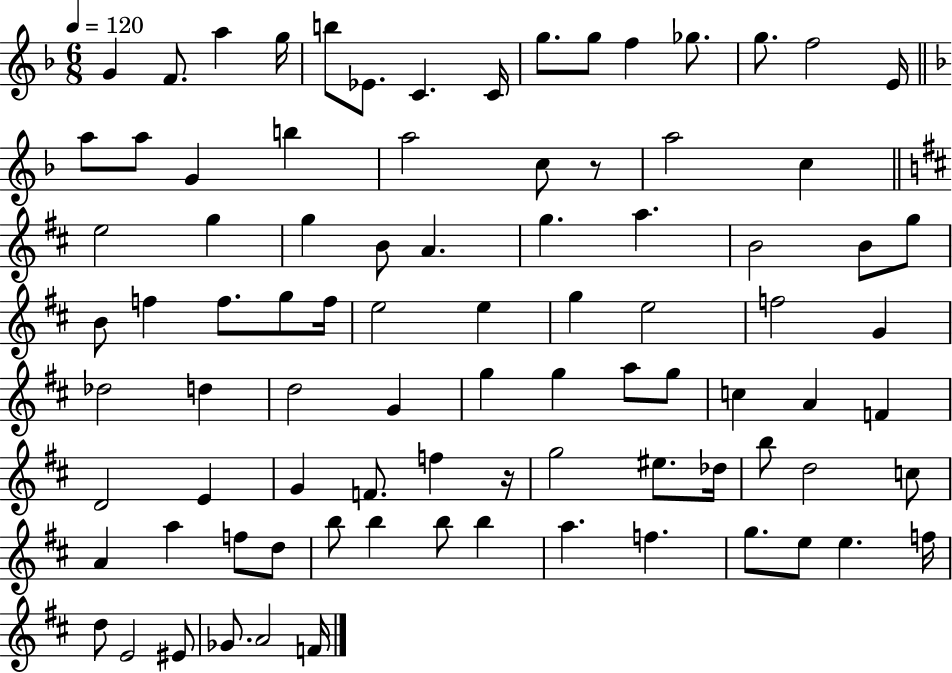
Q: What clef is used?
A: treble